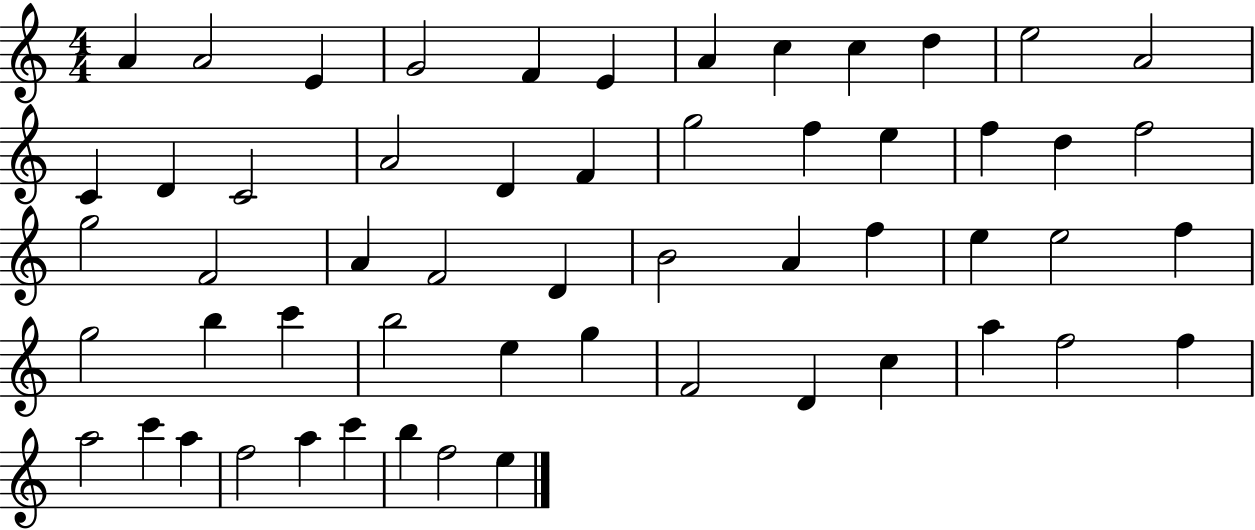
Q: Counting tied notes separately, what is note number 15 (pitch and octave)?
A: C4